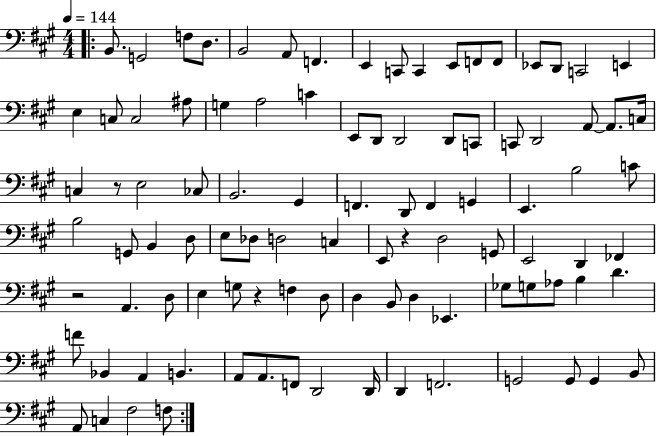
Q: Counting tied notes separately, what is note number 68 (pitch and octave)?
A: B2